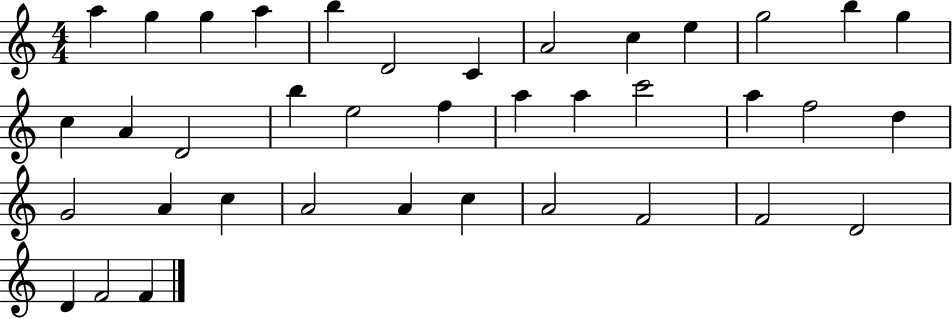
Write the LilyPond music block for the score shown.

{
  \clef treble
  \numericTimeSignature
  \time 4/4
  \key c \major
  a''4 g''4 g''4 a''4 | b''4 d'2 c'4 | a'2 c''4 e''4 | g''2 b''4 g''4 | \break c''4 a'4 d'2 | b''4 e''2 f''4 | a''4 a''4 c'''2 | a''4 f''2 d''4 | \break g'2 a'4 c''4 | a'2 a'4 c''4 | a'2 f'2 | f'2 d'2 | \break d'4 f'2 f'4 | \bar "|."
}